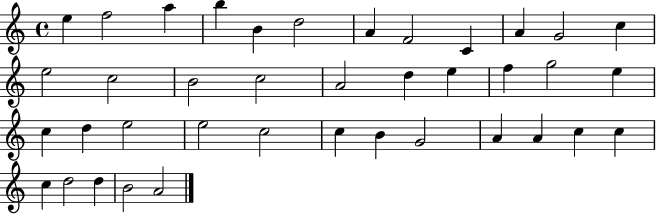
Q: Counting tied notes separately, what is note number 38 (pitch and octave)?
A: B4